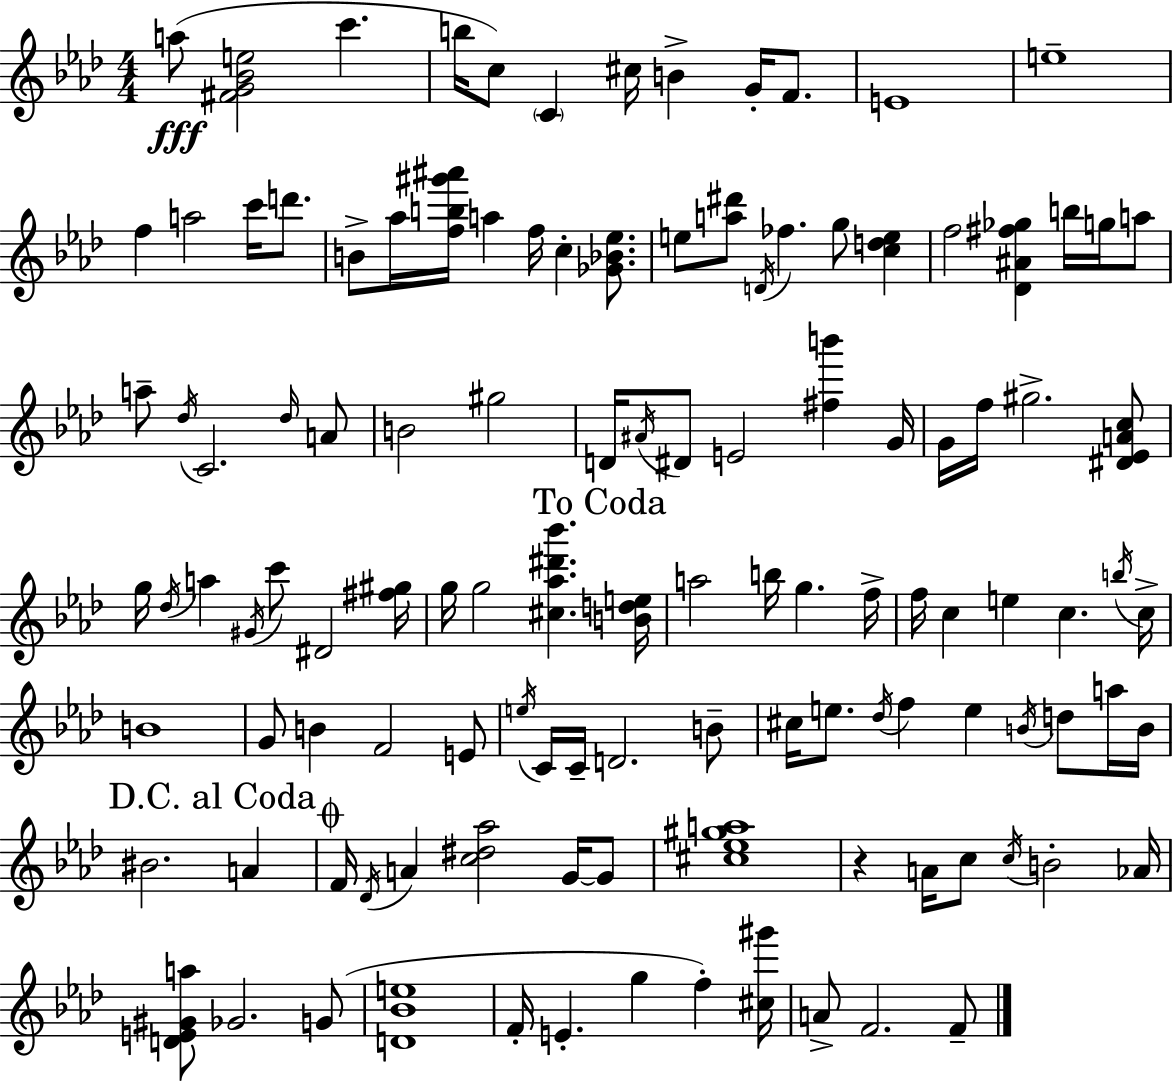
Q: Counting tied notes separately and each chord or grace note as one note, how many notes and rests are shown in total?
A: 118